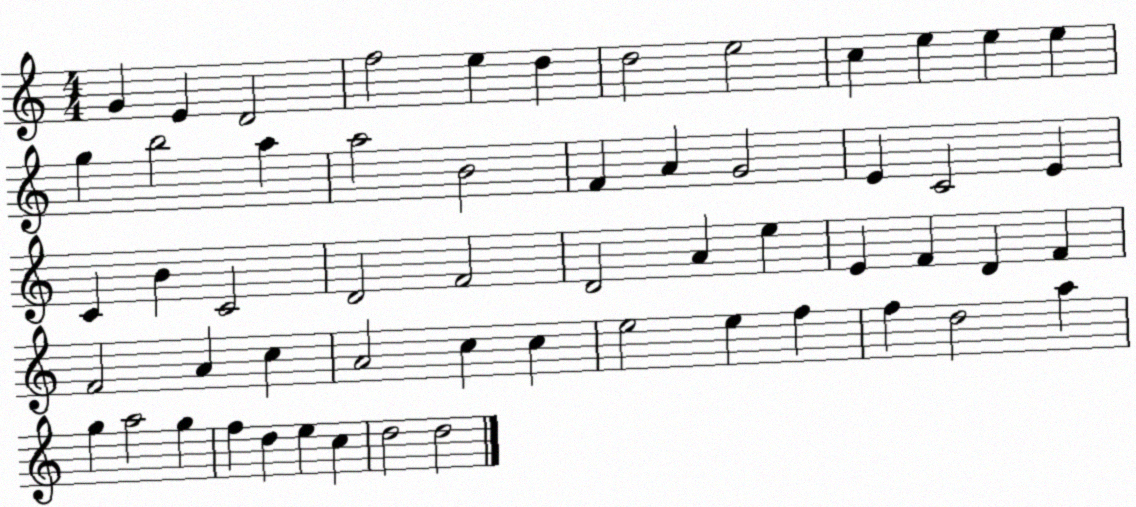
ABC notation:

X:1
T:
M:4/4
L:1/8
K:C
G2 E2 D4 | f4 e2 d2 | d4 e4 | c2 e2 e2 e2 |
g2 b4 a2 | a4 B4 | F2 A2 G4 | E2 C4 E2 |
C2 B2 C4 | D4 F4 | D4 A2 e2 | E2 F2 D2 F2 |
F4 A2 c2 | A4 c2 c2 | e4 e2 f2 | f2 d4 a2 |
g2 a4 g2 | f2 d2 e2 c2 | d4 d4 |]